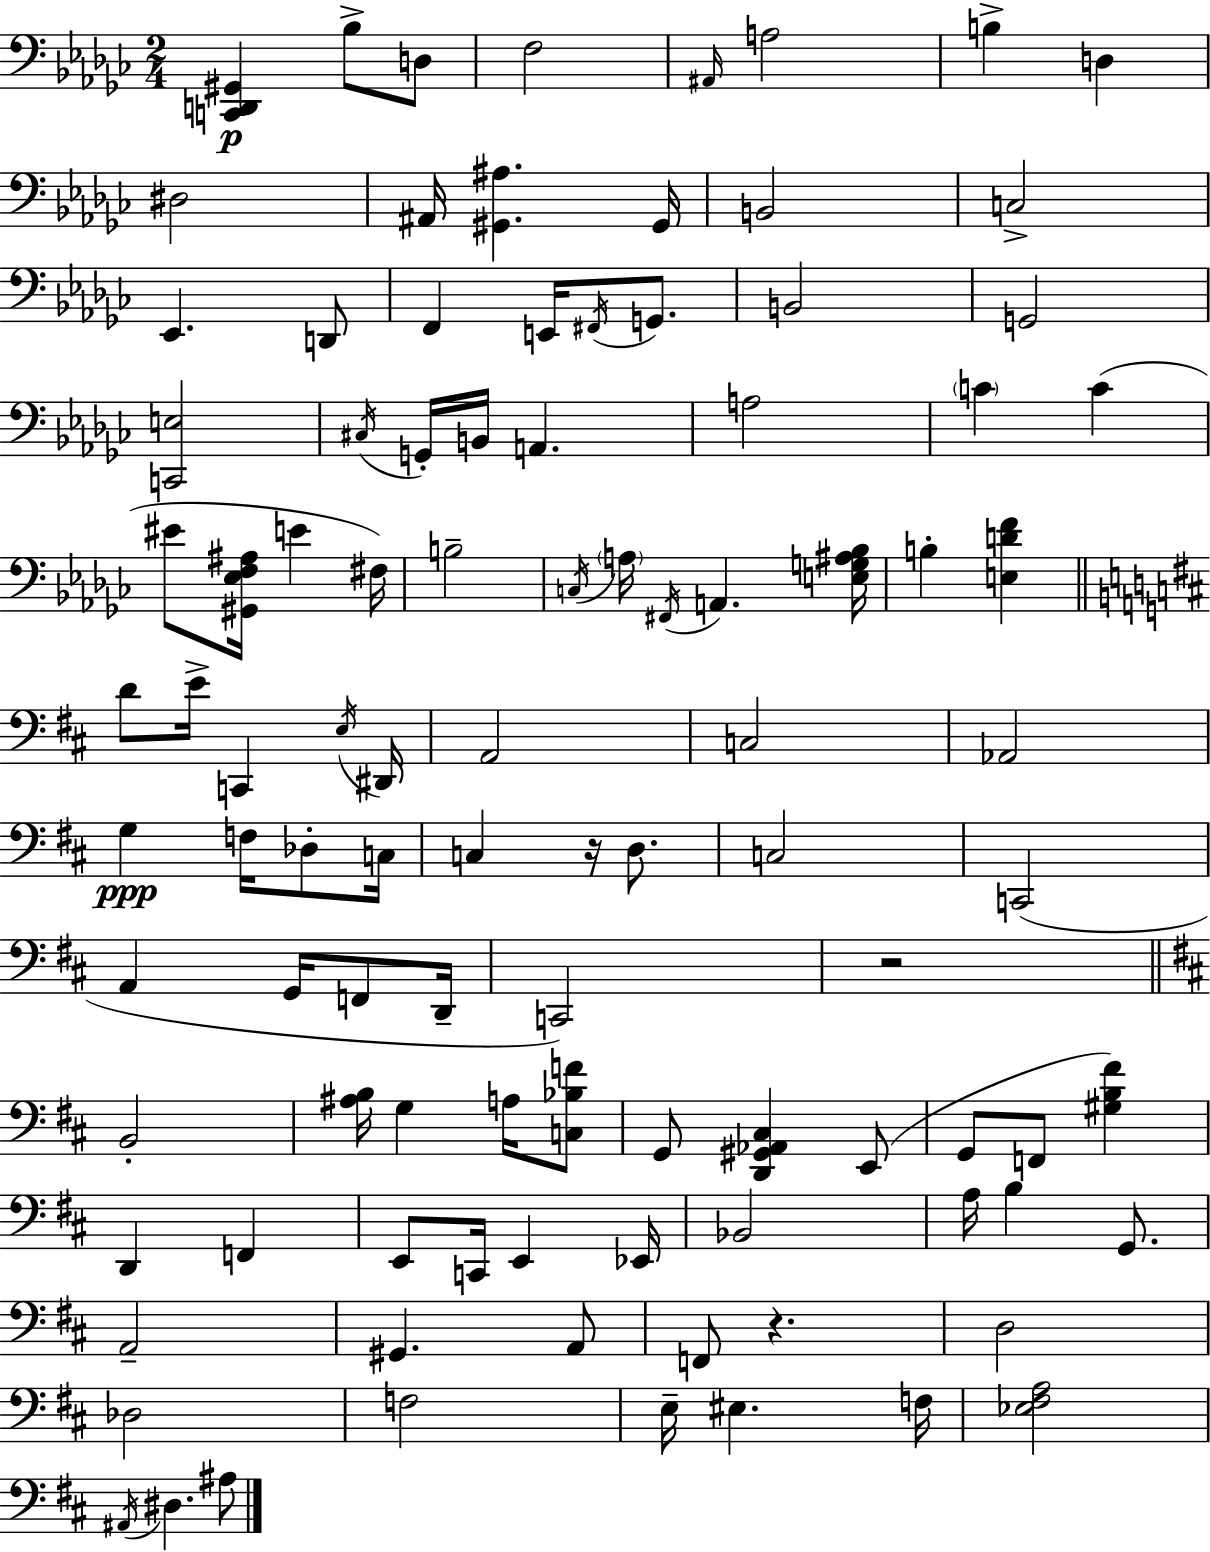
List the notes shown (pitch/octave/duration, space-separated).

[C2,D2,G#2]/q Bb3/e D3/e F3/h {A#2/s} A3/h B3/q D3/q D#3/h A#2/s [G#2,A#3]/q. G#2/s B2/h C3/h Eb2/q. D2/e F2/q E2/s {F#2/s} G2/e. B2/h G2/h [C2,E3]/h {C#3/s} G2/s B2/s A2/q. A3/h C4/q C4/q E#4/e [G#2,Eb3,F3,A#3]/s E4/q F#3/s B3/h {C3/s} A3/s {F#2/s} A2/q. [E3,G3,A#3,Bb3]/s B3/q [E3,D4,F4]/q D4/e E4/s C2/q {E3/s} D#2/s A2/h C3/h Ab2/h G3/q F3/s Db3/e C3/s C3/q R/s D3/e. C3/h C2/h A2/q G2/s F2/e D2/s C2/h R/h B2/h [A#3,B3]/s G3/q A3/s [C3,Bb3,F4]/e G2/e [D2,G#2,Ab2,C#3]/q E2/e G2/e F2/e [G#3,B3,F#4]/q D2/q F2/q E2/e C2/s E2/q Eb2/s Bb2/h A3/s B3/q G2/e. A2/h G#2/q. A2/e F2/e R/q. D3/h Db3/h F3/h E3/s E#3/q. F3/s [Eb3,F#3,A3]/h {A#2/s} D#3/q. A#3/e